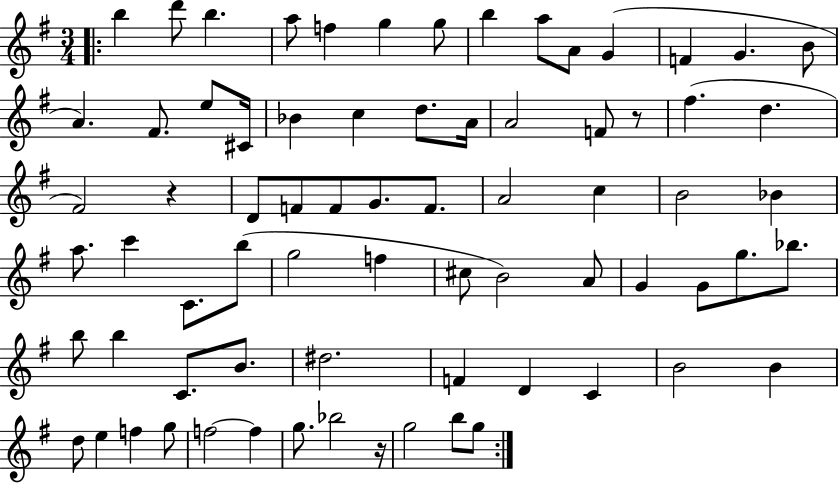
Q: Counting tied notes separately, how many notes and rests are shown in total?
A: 73